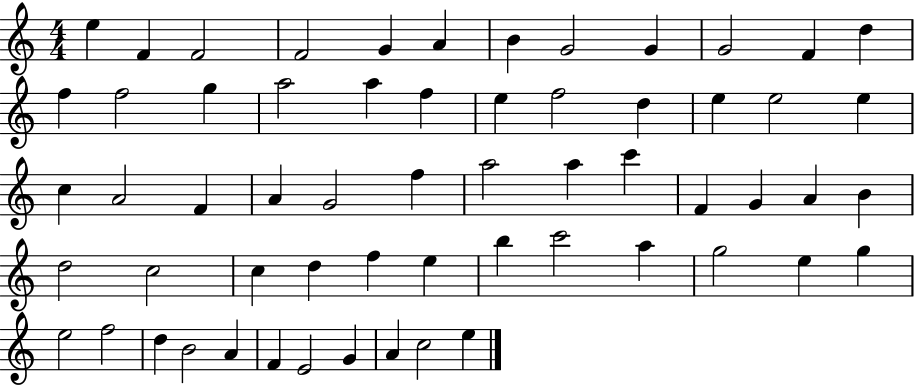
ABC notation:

X:1
T:
M:4/4
L:1/8
K:C
e2 F2 F4 | F4 G2 A2 | B2 G4 G2 | G4 F2 d2 |
f2 f4 g2 | a4 a2 f2 | e2 f4 d2 | e2 e4 e2 |
c2 A4 F2 | A2 G4 f2 | a4 a2 c'2 | F2 G2 A2 B2 |
d4 c4 | c2 d2 f2 e2 | b2 c'4 a2 | g4 e2 g2 |
e4 f4 | d2 B4 A2 | F2 E4 G2 | A2 c4 e2 |]